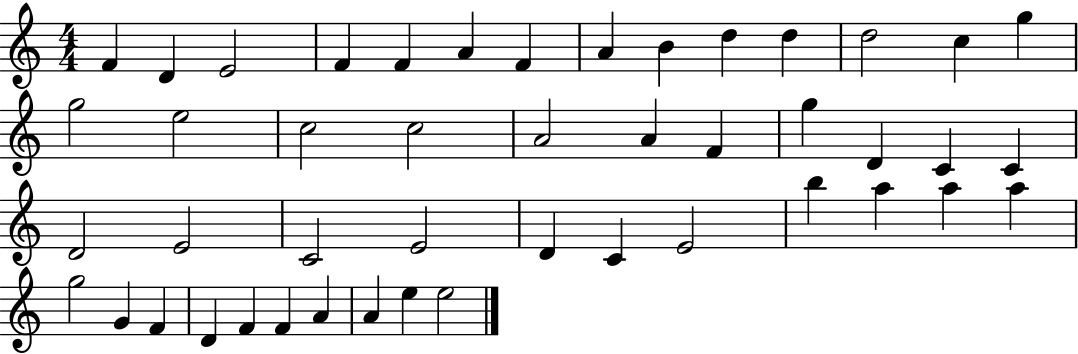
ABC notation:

X:1
T:
M:4/4
L:1/8
K:C
F2 D2 E4 | F2 F2 A2 F2 | A2 B2 d2 d2 | d4 c2 g2 |
g4 e4 | c4 c4 | A4 A2 F2 | g2 D2 C2 C2 |
D4 E4 | C4 E4 | D2 C2 E4 | b2 a2 a2 a2 |
g4 G2 F2 | D2 F2 F2 A2 | A2 e2 e4 |]